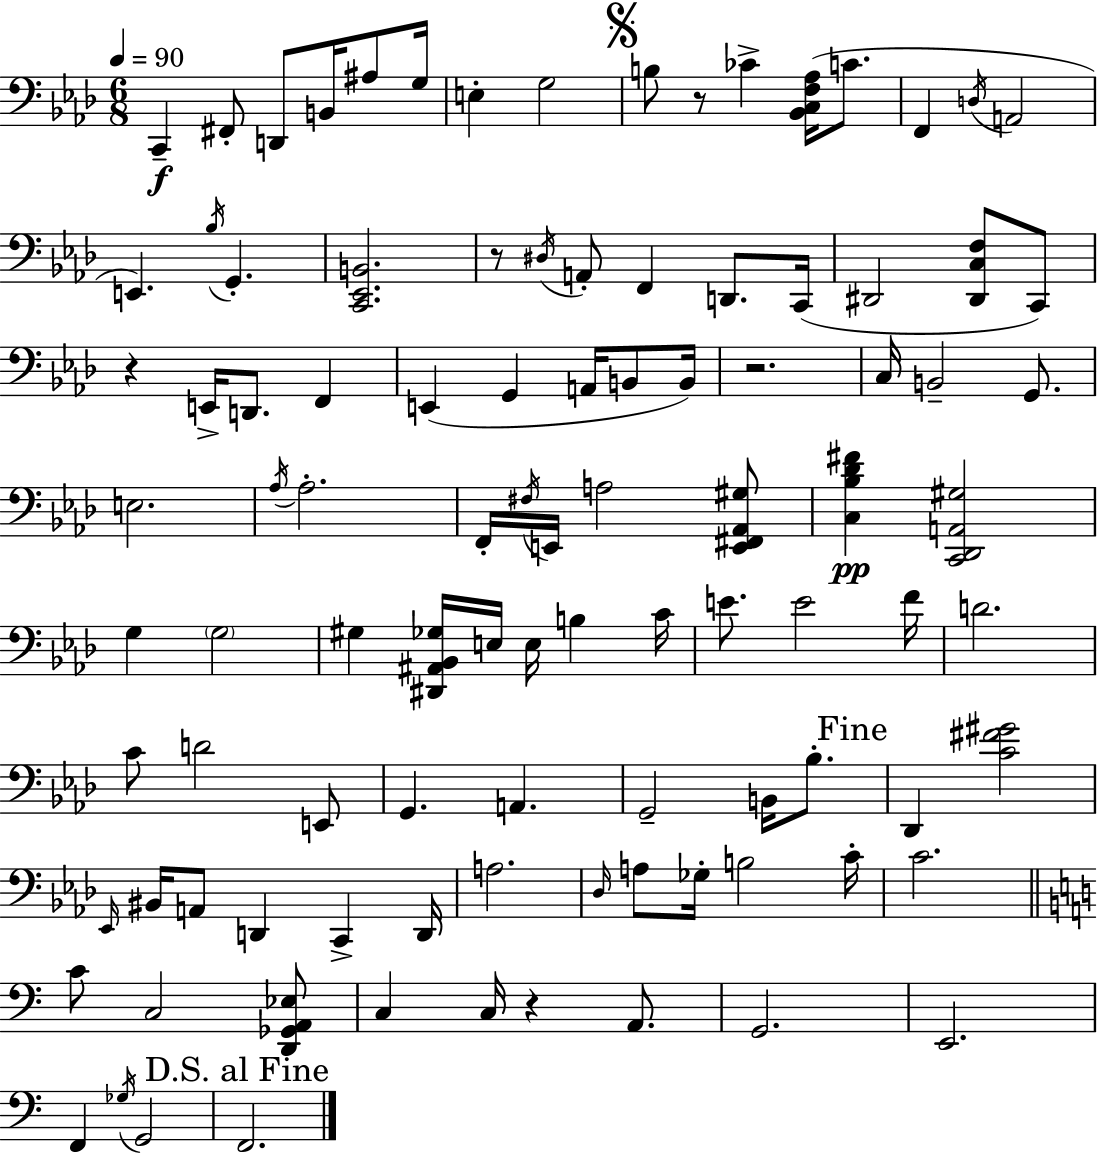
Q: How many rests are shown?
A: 5